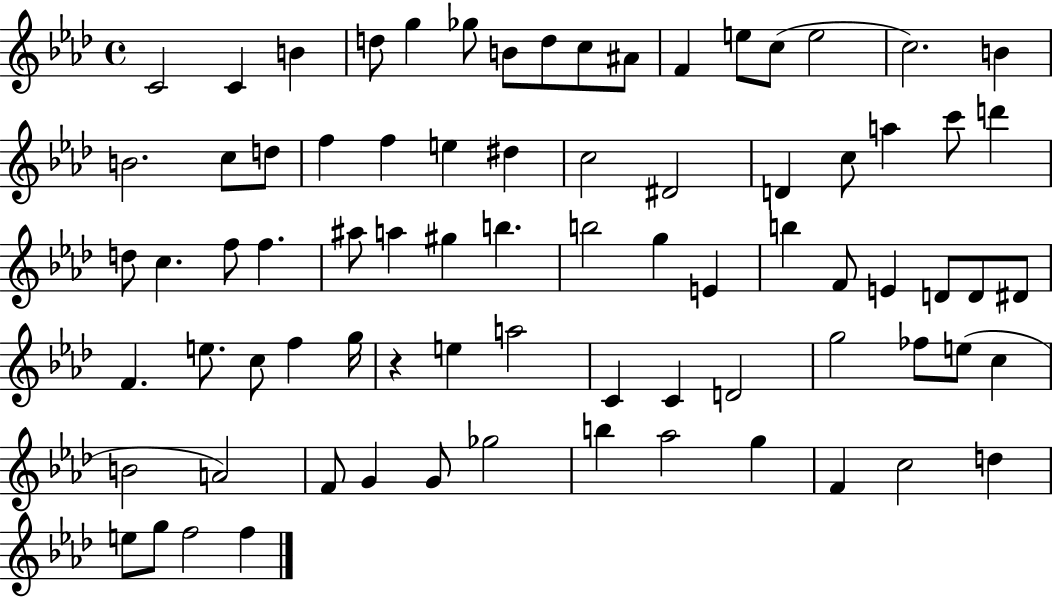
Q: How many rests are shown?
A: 1